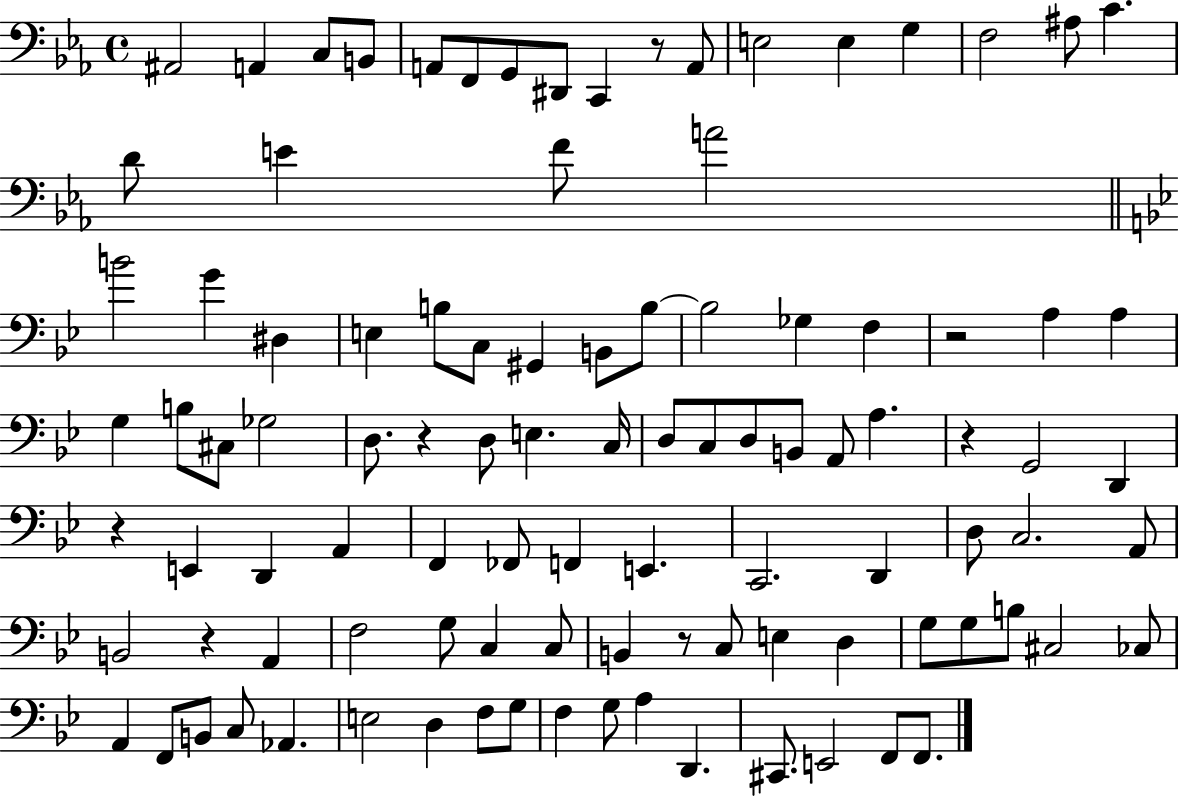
A#2/h A2/q C3/e B2/e A2/e F2/e G2/e D#2/e C2/q R/e A2/e E3/h E3/q G3/q F3/h A#3/e C4/q. D4/e E4/q F4/e A4/h B4/h G4/q D#3/q E3/q B3/e C3/e G#2/q B2/e B3/e B3/h Gb3/q F3/q R/h A3/q A3/q G3/q B3/e C#3/e Gb3/h D3/e. R/q D3/e E3/q. C3/s D3/e C3/e D3/e B2/e A2/e A3/q. R/q G2/h D2/q R/q E2/q D2/q A2/q F2/q Fb2/e F2/q E2/q. C2/h. D2/q D3/e C3/h. A2/e B2/h R/q A2/q F3/h G3/e C3/q C3/e B2/q R/e C3/e E3/q D3/q G3/e G3/e B3/e C#3/h Cb3/e A2/q F2/e B2/e C3/e Ab2/q. E3/h D3/q F3/e G3/e F3/q G3/e A3/q D2/q. C#2/e. E2/h F2/e F2/e.